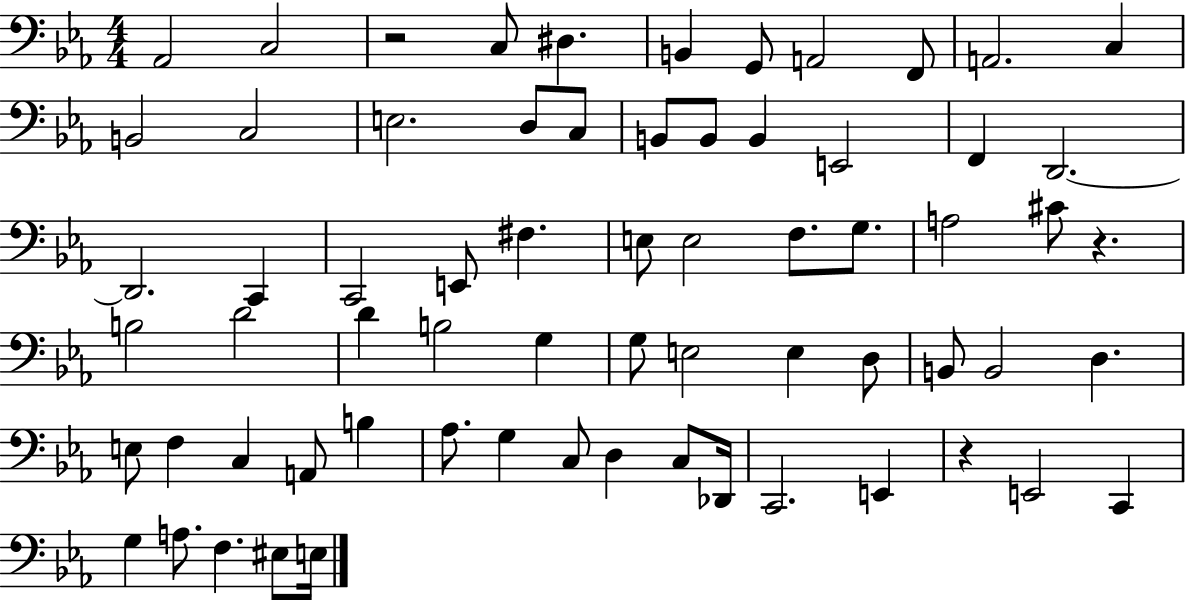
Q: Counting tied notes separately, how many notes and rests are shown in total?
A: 67